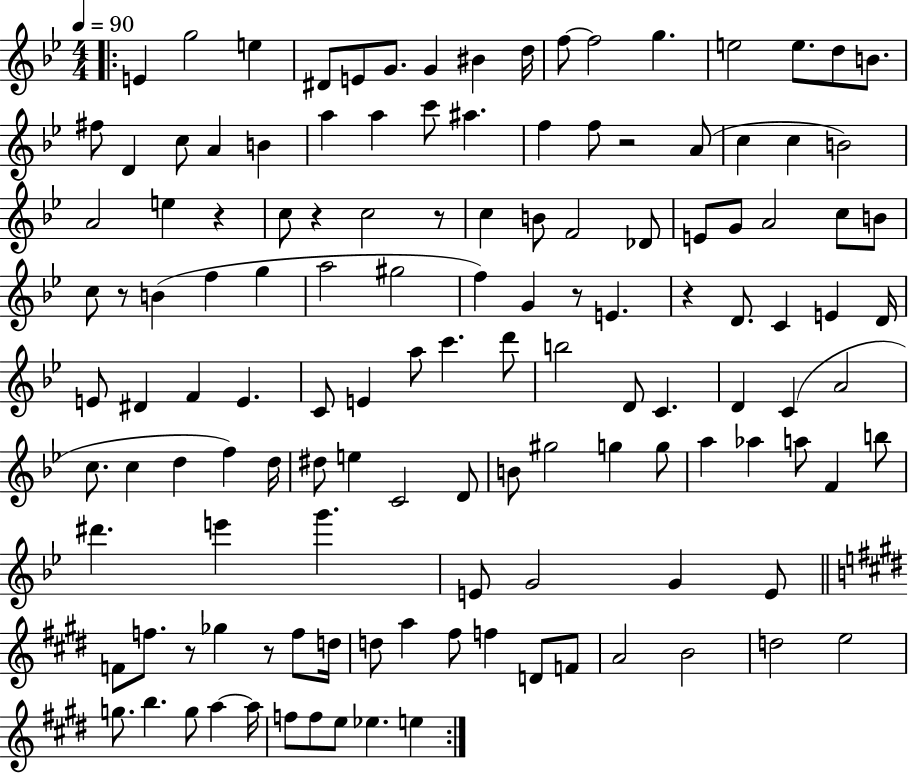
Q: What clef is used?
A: treble